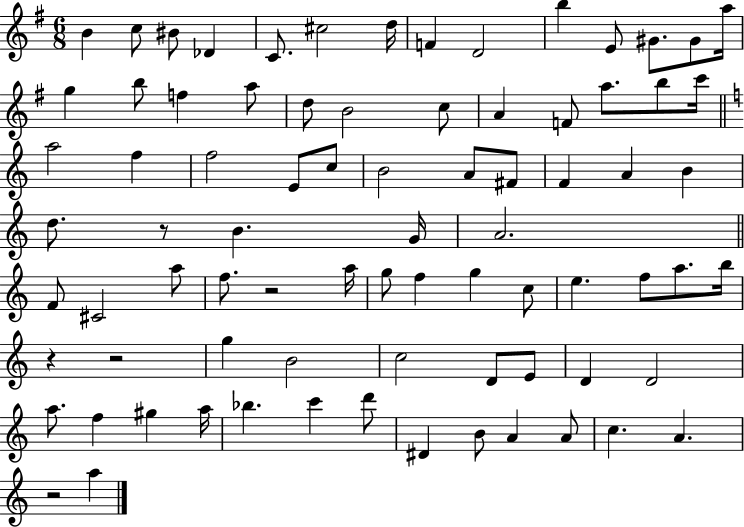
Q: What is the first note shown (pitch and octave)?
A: B4